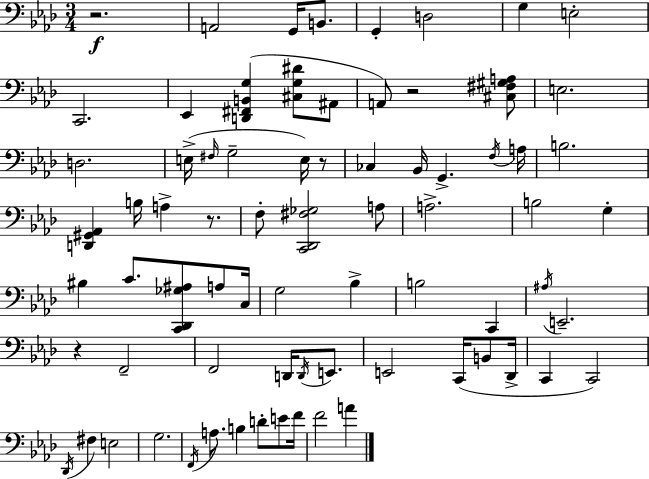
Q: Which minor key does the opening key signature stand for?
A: F minor